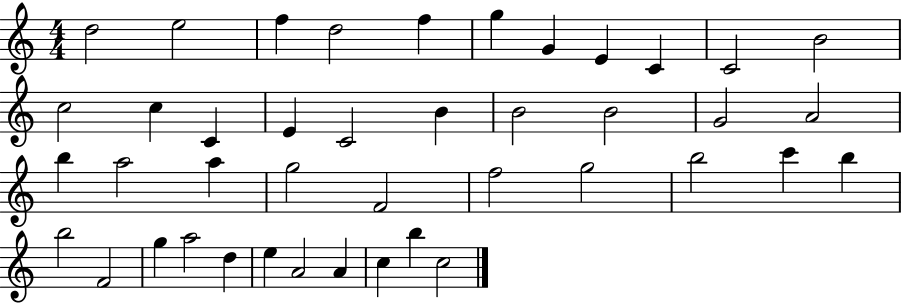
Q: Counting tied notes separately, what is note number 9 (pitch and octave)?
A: C4